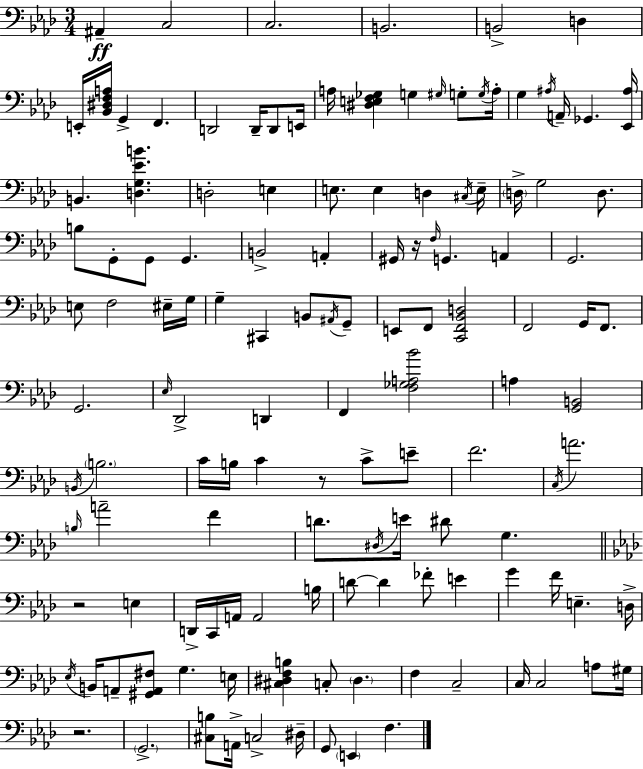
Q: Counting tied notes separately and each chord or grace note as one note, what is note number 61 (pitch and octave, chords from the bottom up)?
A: [C2,F2,Bb2,D3]